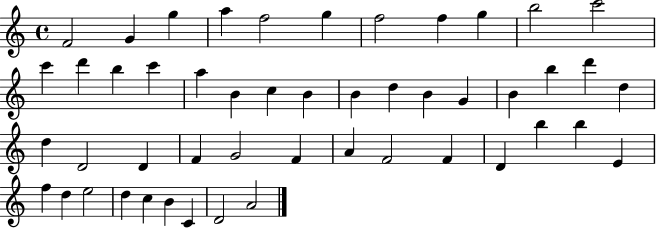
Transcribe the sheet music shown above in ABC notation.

X:1
T:
M:C
L:1/8
K:C
F4 G2 g2 | a2 f4 g2 | f4 f2 g2 | b4 c'4 |
c'2 d'2 b2 c'2 | a2 B2 c2 B2 | B2 d2 B2 G2 | B2 b2 d'2 d2 |
d2 D4 D2 | F2 G4 F2 | A2 F4 F2 | D2 b2 b2 E2 |
f2 d2 e4 | d2 c2 B2 C2 | D4 A4 |]